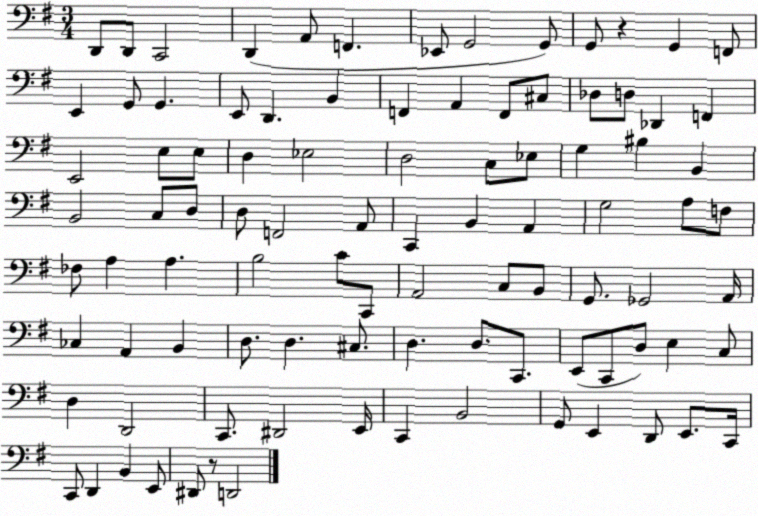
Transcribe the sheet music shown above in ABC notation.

X:1
T:
M:3/4
L:1/8
K:G clef=bass
D,, D,, C,,4 | (D,,2 A,, =F,,3 | _E,, G,,4 G,,) | G,, z2 G,,2 =F,, |
E,,2 G,, G,,3 | E,, D,,3 B,,2 | =F,,2 A,,2 =F,, ^C, | _D, =D, _D,,2 =F,,2 |
E,,4 E, E, | D,2 _E,4 | D,4 C, _E, | G,2 ^B,2 =B,,2 |
B,,4 C, D, | D, =F,,4 A,, | C,,2 B,,2 A,,2 | G,4 A, =F, |
_F, A,2 A,3 | B,4 C C,, | A,,4 C, B,, | G,,3/2 _G,,4 A,,/2 |
_C,2 A,,2 B,,2 | D,3/2 D,3 ^C,3/2 | D,3 D,3/2 C,,3/2 | (E,, C,, D,) E,2 C, |
D,2 D,,4 | C,,3/2 ^D,,4 E,,/2 | C,,2 B,,4 | G,, E,,2 D,, E,,3/2 C,,/2 |
C,, D,,2 B,,2 E,, | ^D,, z =D,,4 |]